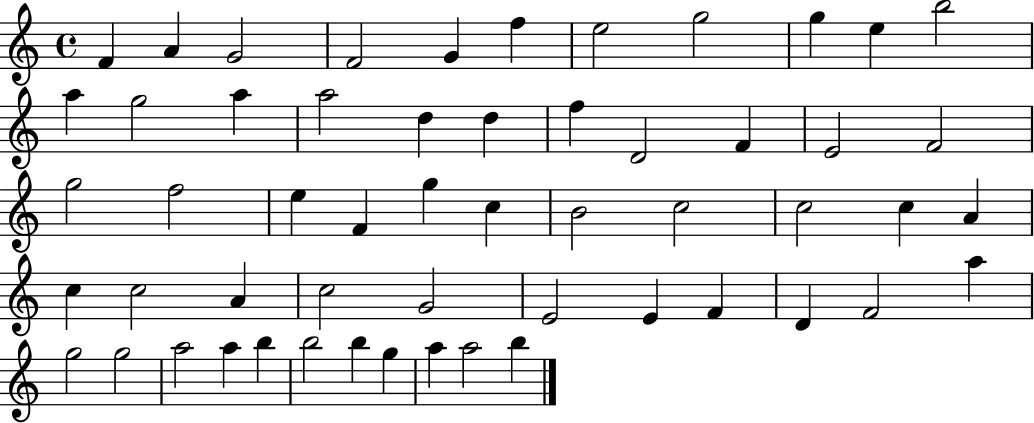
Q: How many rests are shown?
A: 0